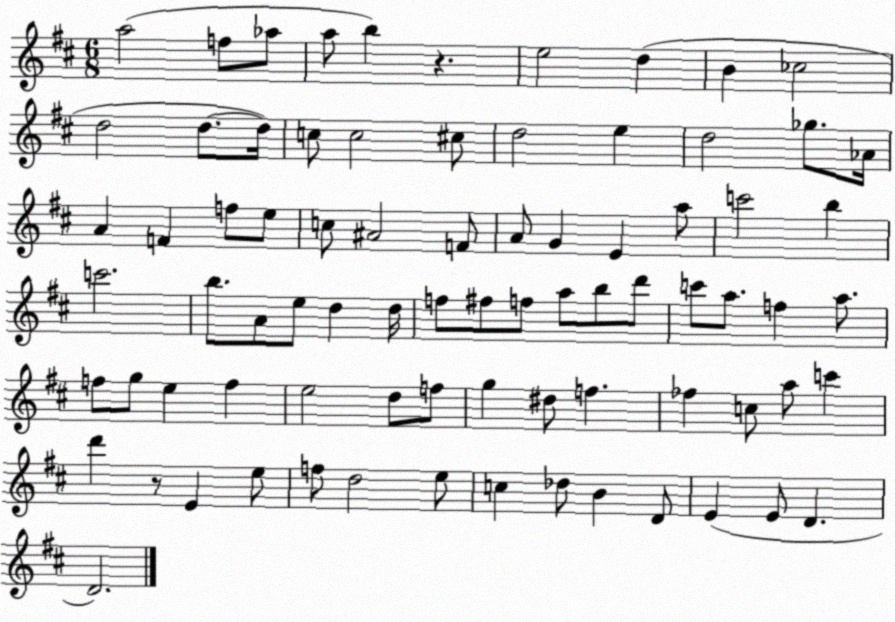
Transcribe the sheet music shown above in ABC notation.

X:1
T:
M:6/8
L:1/8
K:D
(a4 =f _a | a b2) z3 | e4 (d2 | B2 _c4 |
d4 d3/2- d/2) | =c =c4 ^c | d4 e2 | d4 _g3/2 _A/2 |
A2 =F2 =f e | =c ^A4 =F | A G2 E2 a | =c'4 b2 |
=c'6 | b3/2 A e d2 d/2 | =f ^f =f a b d' | =c' a3/2 =f2 a3/2 |
=f g e2 =f2 | e4 d =f | g2 ^d =f3 | _f2 =c a =c'2 |
d'2 z E2 e | =f d4 e | =c2 _d B2 =D | (E2 E D3 |
D6) |]